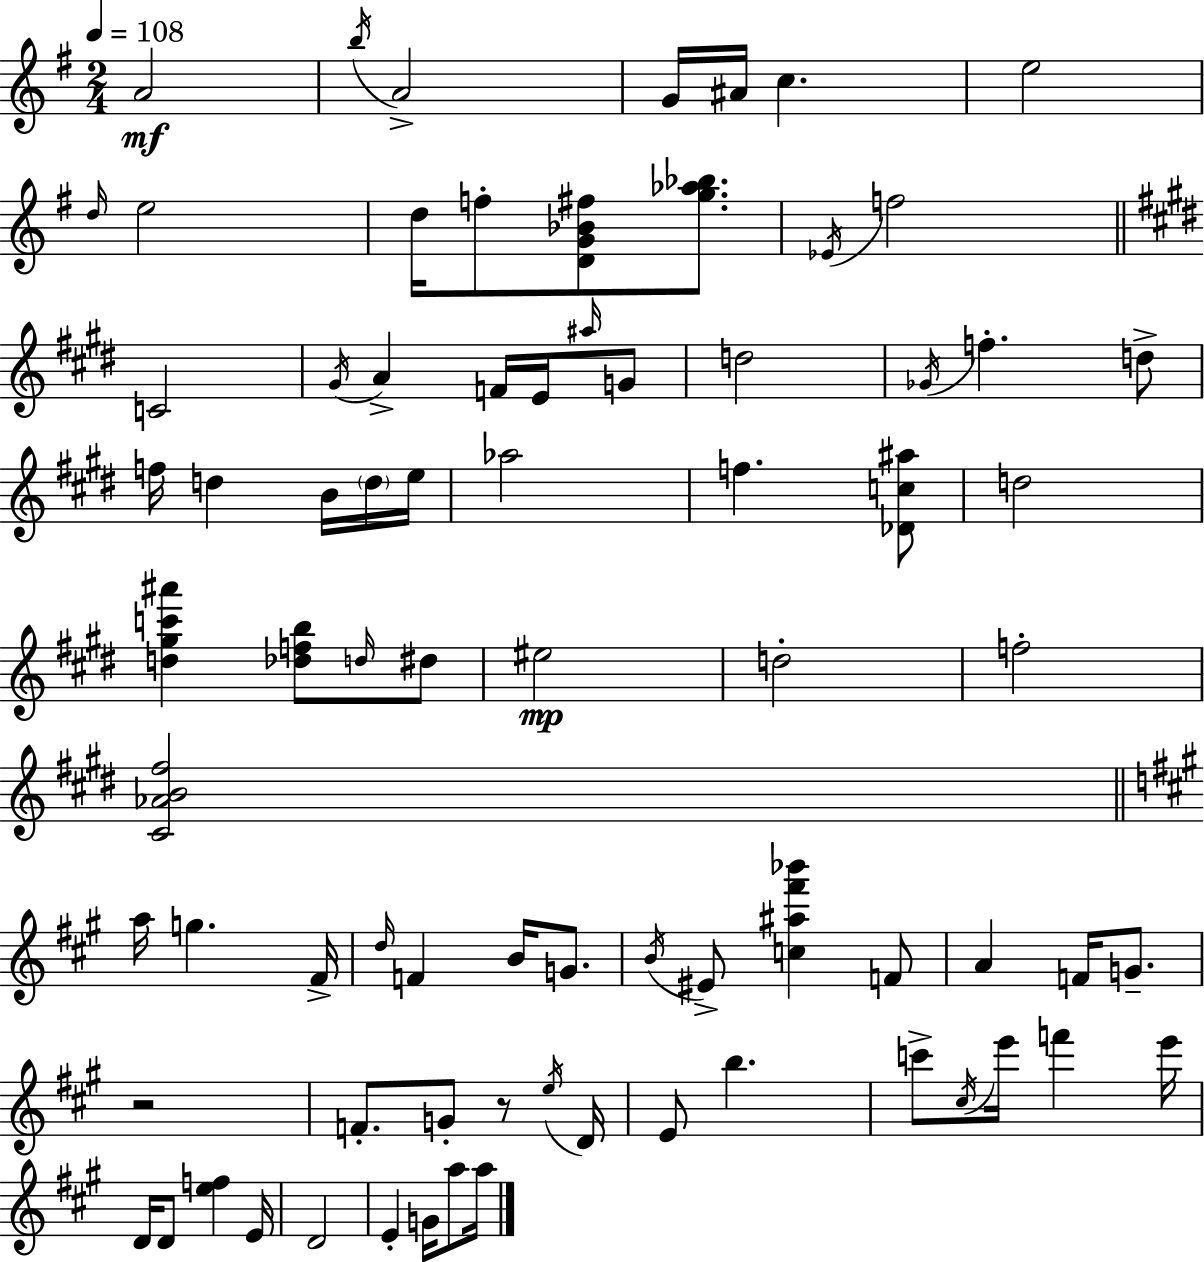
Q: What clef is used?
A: treble